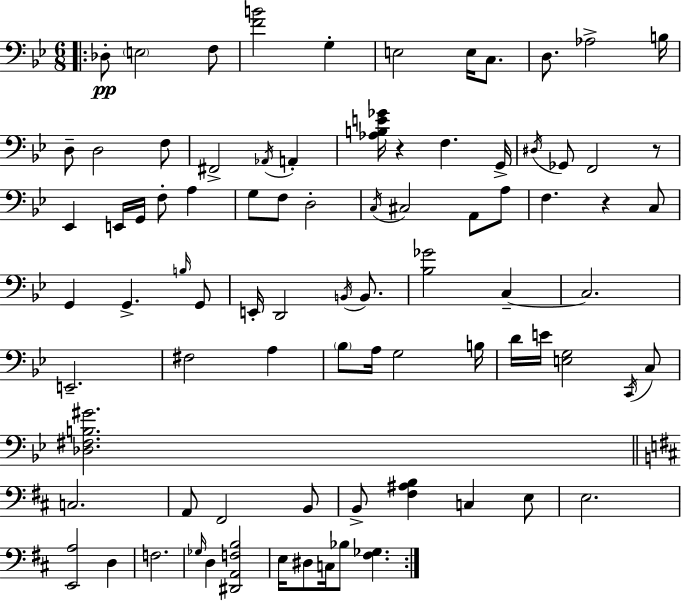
Db3/e E3/h F3/e [F4,B4]/h G3/q E3/h E3/s C3/e. D3/e. Ab3/h B3/s D3/e D3/h F3/e F#2/h {Ab2/s} A2/q [Ab3,B3,E4,Gb4]/s R/q F3/q. G2/s {D#3/s} Gb2/e F2/h R/e Eb2/q E2/s G2/s F3/e A3/q G3/e F3/e D3/h {C3/s} C#3/h A2/e A3/e F3/q. R/q C3/e G2/q G2/q. {B3/s} G2/e E2/s D2/h {B2/s} B2/e. [Bb3,Gb4]/h C3/q C3/h. E2/h. F#3/h A3/q Bb3/e A3/s G3/h B3/s D4/s E4/s [E3,G3]/h {C2/s} C3/e [Db3,F#3,B3,G#4]/h. C3/h. A2/e F#2/h B2/e B2/e [F#3,A#3,B3]/q C3/q E3/e E3/h. [E2,A3]/h D3/q F3/h. {Gb3/s} D3/q [D#2,A2,F3,B3]/h E3/s D#3/e C3/s Bb3/e [F#3,Gb3]/q.